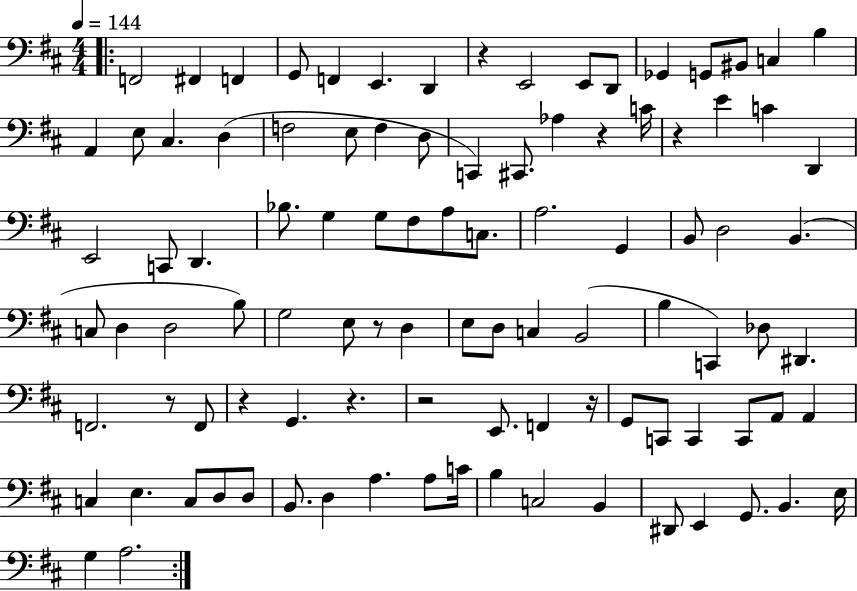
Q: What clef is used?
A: bass